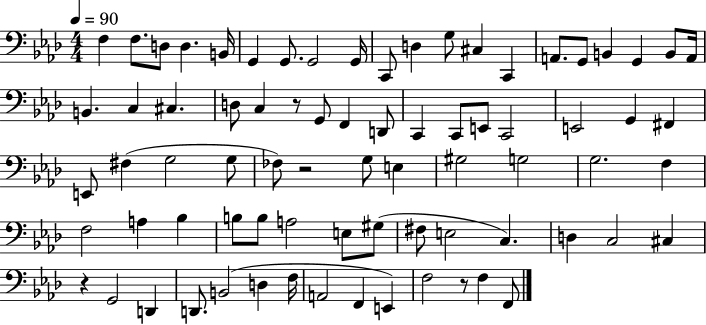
{
  \clef bass
  \numericTimeSignature
  \time 4/4
  \key aes \major
  \tempo 4 = 90
  f4 f8. d8 d4. b,16 | g,4 g,8. g,2 g,16 | c,8 d4 g8 cis4 c,4 | a,8. g,8 b,4 g,4 b,8 a,16 | \break b,4. c4 cis4. | d8 c4 r8 g,8 f,4 d,8 | c,4 c,8 e,8 c,2 | e,2 g,4 fis,4 | \break e,8 fis4( g2 g8 | fes8) r2 g8 e4 | gis2 g2 | g2. f4 | \break f2 a4 bes4 | b8 b8 a2 e8 gis8( | fis8 e2 c4.) | d4 c2 cis4 | \break r4 g,2 d,4 | d,8. b,2( d4 f16 | a,2 f,4 e,4) | f2 r8 f4 f,8 | \break \bar "|."
}